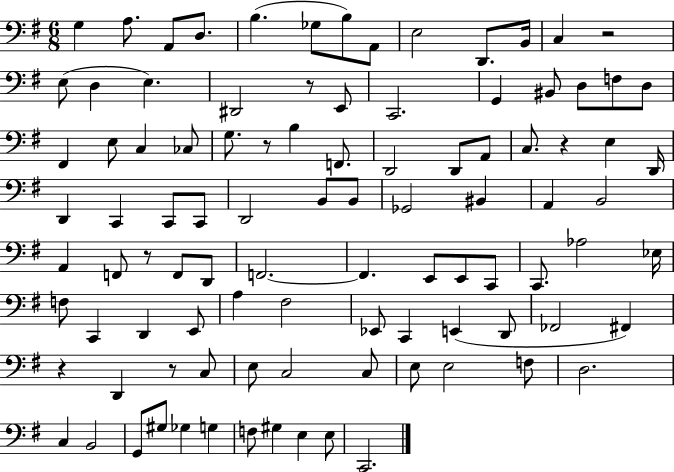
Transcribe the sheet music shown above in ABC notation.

X:1
T:
M:6/8
L:1/8
K:G clef=bass
G,2 A,3/2 A,, D,3/2 | (B,3 _G, B,) A,, | E,4 D,,3/2 B,,/2 | C,2 z4 |
(E, D,2 E,3) | ^D,,4 z E,, | C,,6 | G,,2 ^B,, D, =F, D, |
F,,2 E, C,2 _C, | G,3/2 z B,2 =F,,3/2 | D,,4 D,, A,, | C,3/2 z2 E,2 D,,/2 |
D,,2 C,,2 C,, C,, | D,,4 B,, B,, | _G,,4 ^B,,2 | A,,2 B,,4 |
A,,2 =F,, z =F,, D,, | =F,,6- | =F,,3 E,, E,, C,, | C,,3/2 _A,4 _E,/2 |
=F, C,,2 D,,2 E,, | A,2 F,4 | _E,, C,,2 (=E,,2 D,, | _F,,4 ^F,,2) |
z2 D,,2 z C, | E, C,4 C, | E, E,4 =F, | D,6 |
C,2 B,,4 | G,, ^G, _G,2 =G,2 | =F, ^G,2 E,2 E, | C,,6 |]